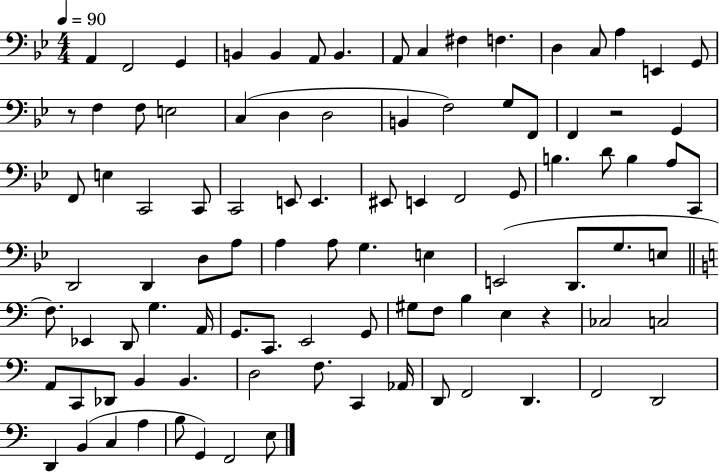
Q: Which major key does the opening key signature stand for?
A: Bb major